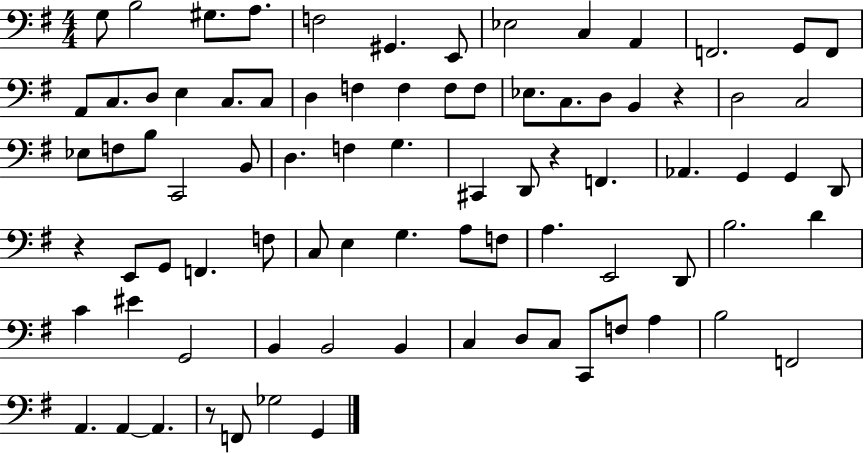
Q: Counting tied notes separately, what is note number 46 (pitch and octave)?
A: E2